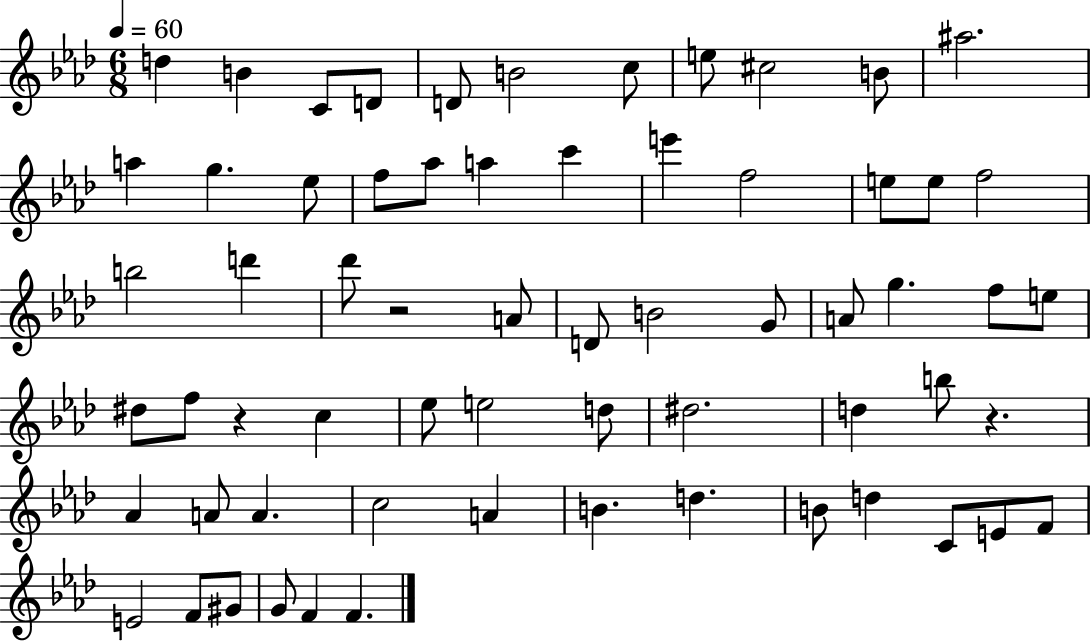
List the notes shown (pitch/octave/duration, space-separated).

D5/q B4/q C4/e D4/e D4/e B4/h C5/e E5/e C#5/h B4/e A#5/h. A5/q G5/q. Eb5/e F5/e Ab5/e A5/q C6/q E6/q F5/h E5/e E5/e F5/h B5/h D6/q Db6/e R/h A4/e D4/e B4/h G4/e A4/e G5/q. F5/e E5/e D#5/e F5/e R/q C5/q Eb5/e E5/h D5/e D#5/h. D5/q B5/e R/q. Ab4/q A4/e A4/q. C5/h A4/q B4/q. D5/q. B4/e D5/q C4/e E4/e F4/e E4/h F4/e G#4/e G4/e F4/q F4/q.